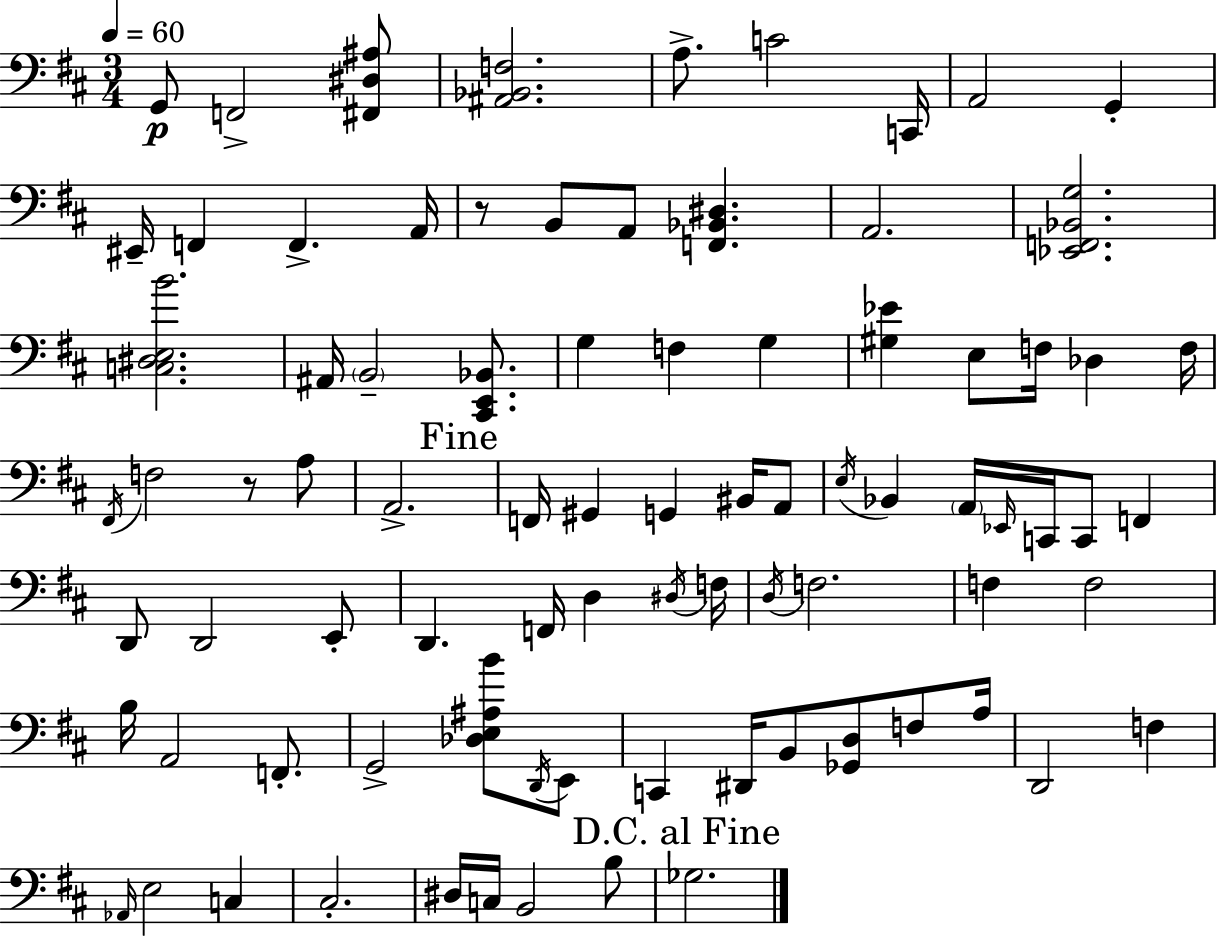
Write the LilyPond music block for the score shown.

{
  \clef bass
  \numericTimeSignature
  \time 3/4
  \key d \major
  \tempo 4 = 60
  g,8\p f,2-> <fis, dis ais>8 | <ais, bes, f>2. | a8.-> c'2 c,16 | a,2 g,4-. | \break eis,16-- f,4 f,4.-> a,16 | r8 b,8 a,8 <f, bes, dis>4. | a,2. | <ees, f, bes, g>2. | \break <c dis e b'>2. | ais,16 \parenthesize b,2-- <cis, e, bes,>8. | g4 f4 g4 | <gis ees'>4 e8 f16 des4 f16 | \break \acciaccatura { fis,16 } f2 r8 a8 | a,2.-> | \once \override Score.RehearsalMark.break-visibility = #begin-of-line-invisible \once \override Score.RehearsalMark.self-alignment-X = #RIGHT \mark "Fine" f,16 gis,4 g,4 bis,16 a,8 | \acciaccatura { e16 } bes,4 \parenthesize a,16 \grace { ees,16 } c,16 c,8 f,4 | \break d,8 d,2 e,8-. | d,4. f,16 d4 \acciaccatura { dis16 } f16 | \acciaccatura { d16 } f2. | f4 f2 | \break b16 a,2 f,8.-. | g,2-> <des e ais b'>8 \acciaccatura { d,16 } e,8 | c,4 dis,16 b,8 <ges, d>8 f8 a16 | d,2 f4 | \break \grace { aes,16 } e2 c4 | cis2.-. | dis16 c16 b,2 b8 | ges2. | \break \once \override Score.RehearsalMark.break-visibility = #begin-of-line-invisible \once \override Score.RehearsalMark.self-alignment-X = #RIGHT \mark "D.C. al Fine" \bar "|."
}